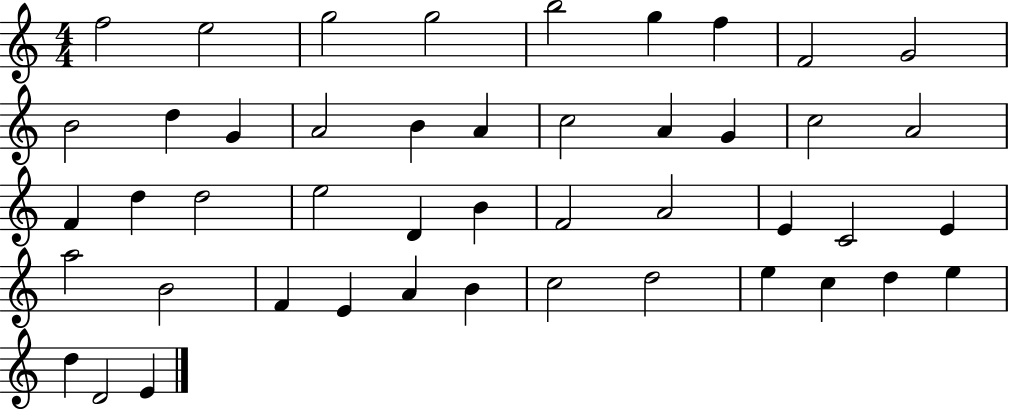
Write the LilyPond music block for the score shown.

{
  \clef treble
  \numericTimeSignature
  \time 4/4
  \key c \major
  f''2 e''2 | g''2 g''2 | b''2 g''4 f''4 | f'2 g'2 | \break b'2 d''4 g'4 | a'2 b'4 a'4 | c''2 a'4 g'4 | c''2 a'2 | \break f'4 d''4 d''2 | e''2 d'4 b'4 | f'2 a'2 | e'4 c'2 e'4 | \break a''2 b'2 | f'4 e'4 a'4 b'4 | c''2 d''2 | e''4 c''4 d''4 e''4 | \break d''4 d'2 e'4 | \bar "|."
}